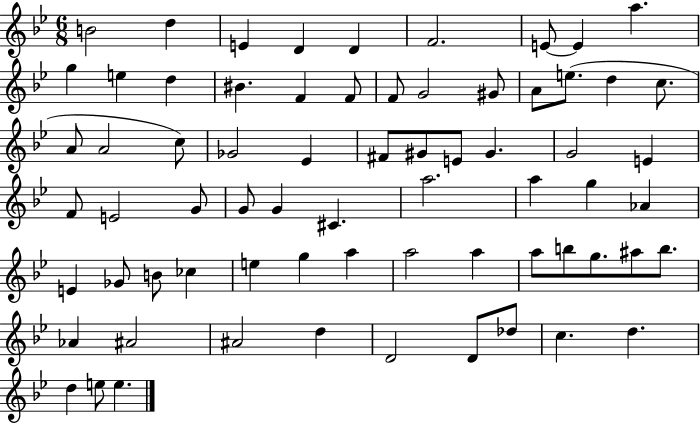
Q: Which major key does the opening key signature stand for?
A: Bb major